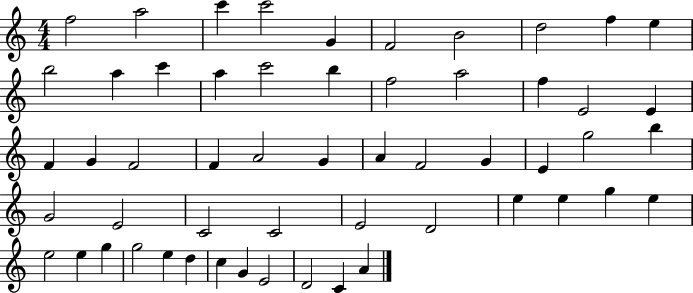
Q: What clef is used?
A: treble